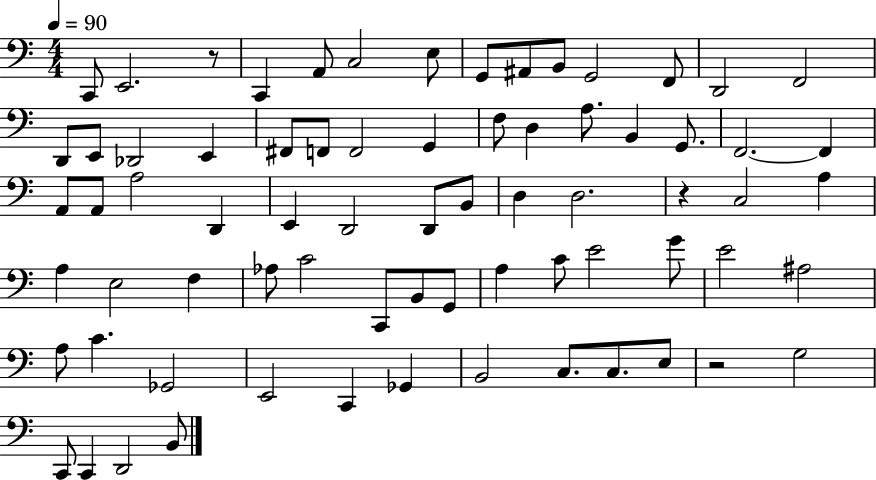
C2/e E2/h. R/e C2/q A2/e C3/h E3/e G2/e A#2/e B2/e G2/h F2/e D2/h F2/h D2/e E2/e Db2/h E2/q F#2/e F2/e F2/h G2/q F3/e D3/q A3/e. B2/q G2/e. F2/h. F2/q A2/e A2/e A3/h D2/q E2/q D2/h D2/e B2/e D3/q D3/h. R/q C3/h A3/q A3/q E3/h F3/q Ab3/e C4/h C2/e B2/e G2/e A3/q C4/e E4/h G4/e E4/h A#3/h A3/e C4/q. Gb2/h E2/h C2/q Gb2/q B2/h C3/e. C3/e. E3/e R/h G3/h C2/e C2/q D2/h B2/e